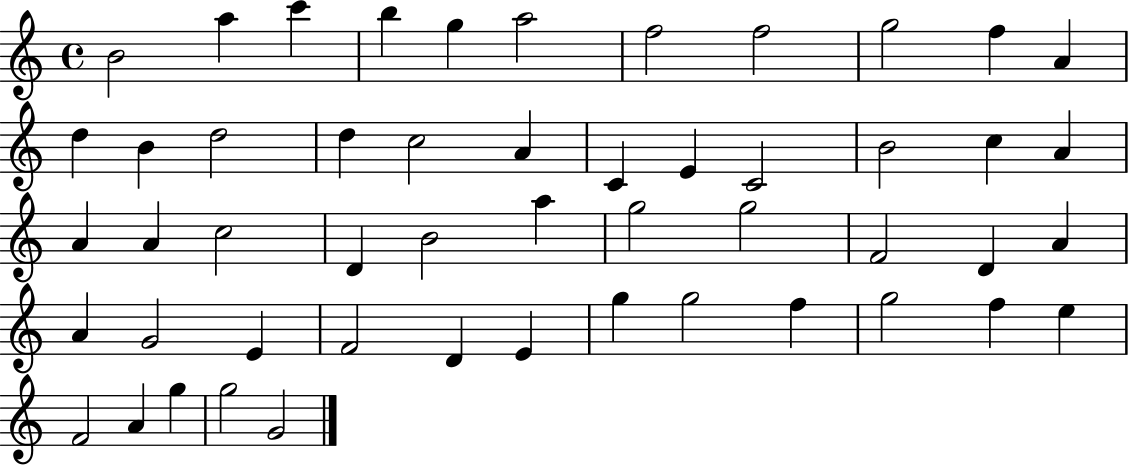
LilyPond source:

{
  \clef treble
  \time 4/4
  \defaultTimeSignature
  \key c \major
  b'2 a''4 c'''4 | b''4 g''4 a''2 | f''2 f''2 | g''2 f''4 a'4 | \break d''4 b'4 d''2 | d''4 c''2 a'4 | c'4 e'4 c'2 | b'2 c''4 a'4 | \break a'4 a'4 c''2 | d'4 b'2 a''4 | g''2 g''2 | f'2 d'4 a'4 | \break a'4 g'2 e'4 | f'2 d'4 e'4 | g''4 g''2 f''4 | g''2 f''4 e''4 | \break f'2 a'4 g''4 | g''2 g'2 | \bar "|."
}